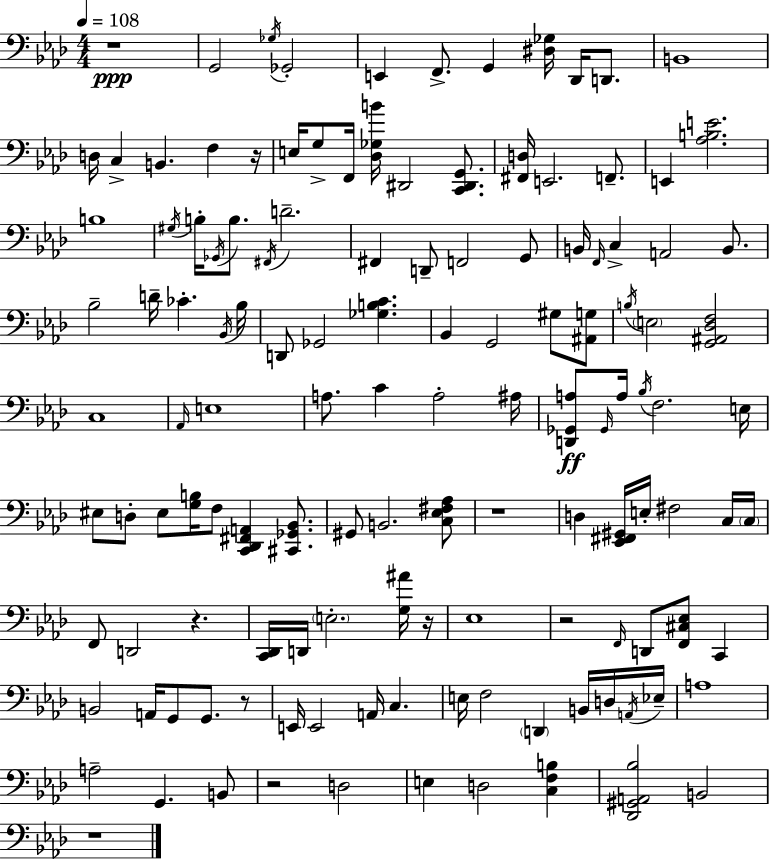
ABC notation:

X:1
T:
M:4/4
L:1/8
Q:1/4=108
K:Ab clef=bass
!ppp!z8 | G,,4 {/_G,/2} ._G,,4 | =E,,2 !accent!F,,3/2 G,,2 [^D,_G,]/2 _D,,/2 =D,,3/2 | =B,,8 |
=D,/2 !accent!C,2 =B,,3 F,2 z/2 | =E,/2 !accent!G, F,,/2 [D,_G,=B]/2 ^D,,4 [C,,^D,,=G,,]3/2 | [^F,,=D,]/2 =E,,6 !tenuto!=F,,3/2 | =E,,2 [A,=B,=E]6 |
=B,8 | {/^G,/2} .=B,/2 {/_G,,/2} =B,3/2 {/^F,,/2} !tenuto!=D6 | ^F,,2 !tenuto!=D,, =F,,4 G,, | =B,,/2 {F,,/2} !accent!C,2 =A,,4 =B,,3/2 |
!tenuto!B,4 !tenuto!=D/2 ._C3 {/B,,/2} B,/2 | =D,, _G,,4 [_G,=B,C]3 | B,,2 G,,4 ^G, [^A,,=G,] | {/=B,/2} =E,4 [G,,^A,,D,F,]4 |
C,8 | {A,,/2} =E,8 | =A,3/2 C2 .=A,4 ^A,/2 | !ff![=D,,_G,,=A,] {_G,,/2} =A,/2 {/B,/2} F,6 =E,/2 |
^E, .=D, ^E, [G,=B,]/2 F, [C,,_D,,^F,,=A,,]2 [^C,,_G,,_B,,]3/2 | ^G,, =B,,6 [C,E,^F,A,] | z8 | =D,2 [E,,^F,,^G,,]/2 .=E,/2 ^F,4 C,/2 C,/2 |
F,, =D,,4 z3 | [C,,D,,]/2 =D,,/2 .=E,6 [G,^A]/2 z/2 | E,8 | z4 {F,,/2} =D,, [F,,^C,E,] =C,,2 |
=B,,4 =A,,/2 G,, G,,3/2 z | =E,,/2 =E,,4 =A,,/2 C,3 | =E,/2 F,4 =D,,2 =B,,/2 =D,/2 {/=A,,/2} !tenuto!_E,/2 | =A,8 |
!tenuto!=A,4 G,,3 =B,, | z4 =D,4 | =E,2 =D,4 [C,F,=B,]2 | [D,,^G,,=A,,B,]4 =B,,4 |
z8 |]